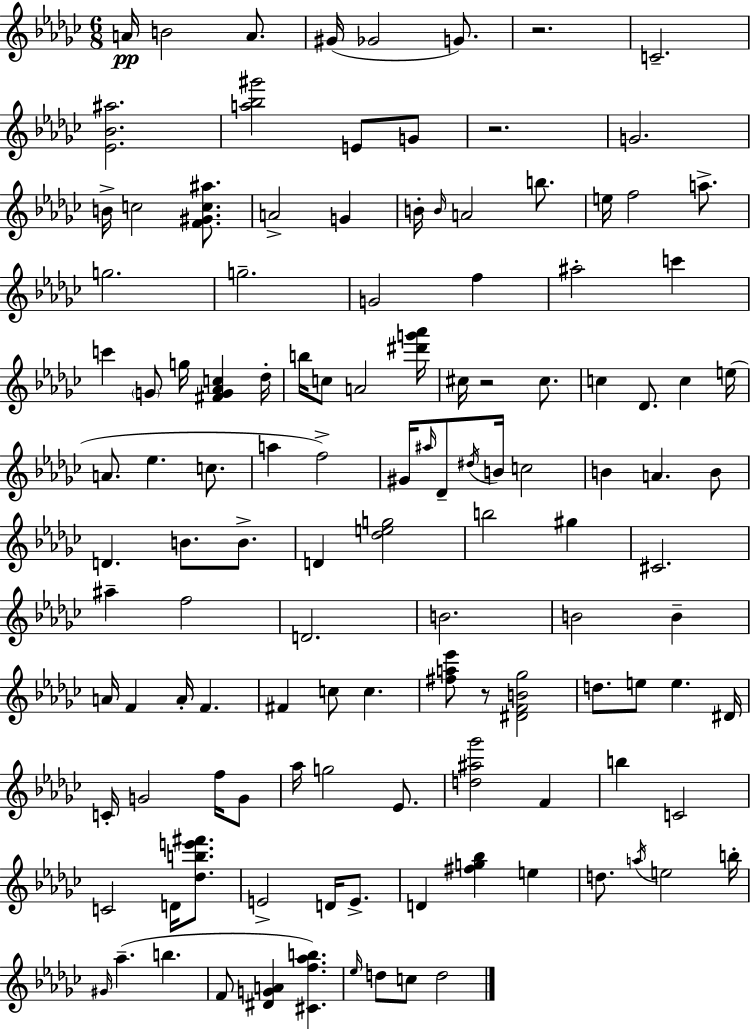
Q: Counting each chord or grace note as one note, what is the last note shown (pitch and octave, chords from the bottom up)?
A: D5